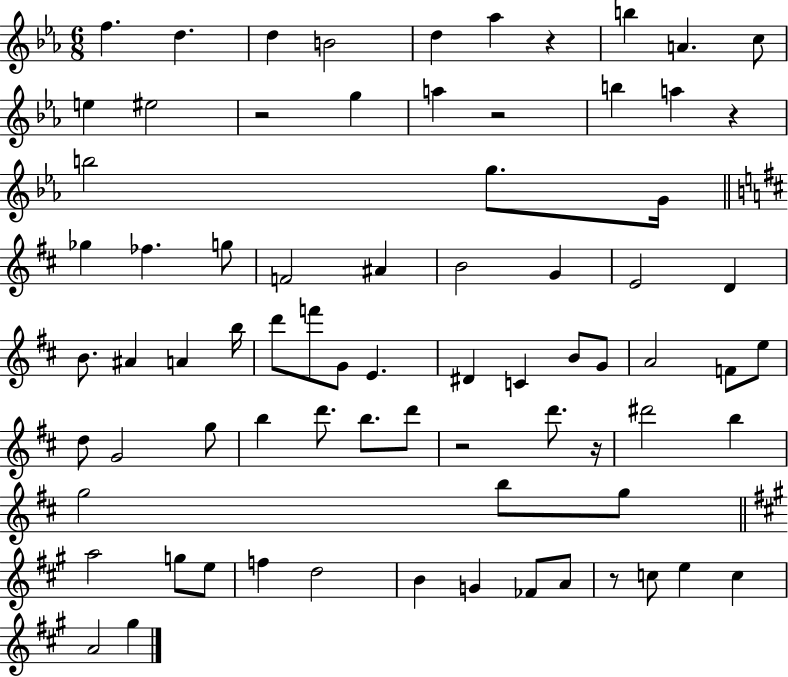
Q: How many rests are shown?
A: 7